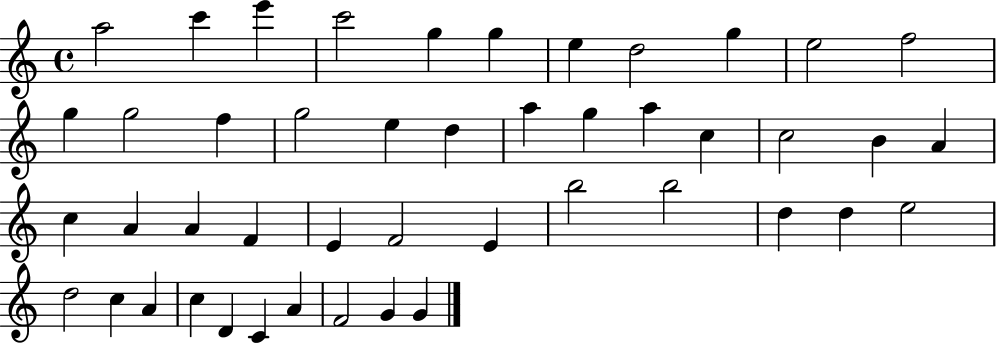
A5/h C6/q E6/q C6/h G5/q G5/q E5/q D5/h G5/q E5/h F5/h G5/q G5/h F5/q G5/h E5/q D5/q A5/q G5/q A5/q C5/q C5/h B4/q A4/q C5/q A4/q A4/q F4/q E4/q F4/h E4/q B5/h B5/h D5/q D5/q E5/h D5/h C5/q A4/q C5/q D4/q C4/q A4/q F4/h G4/q G4/q